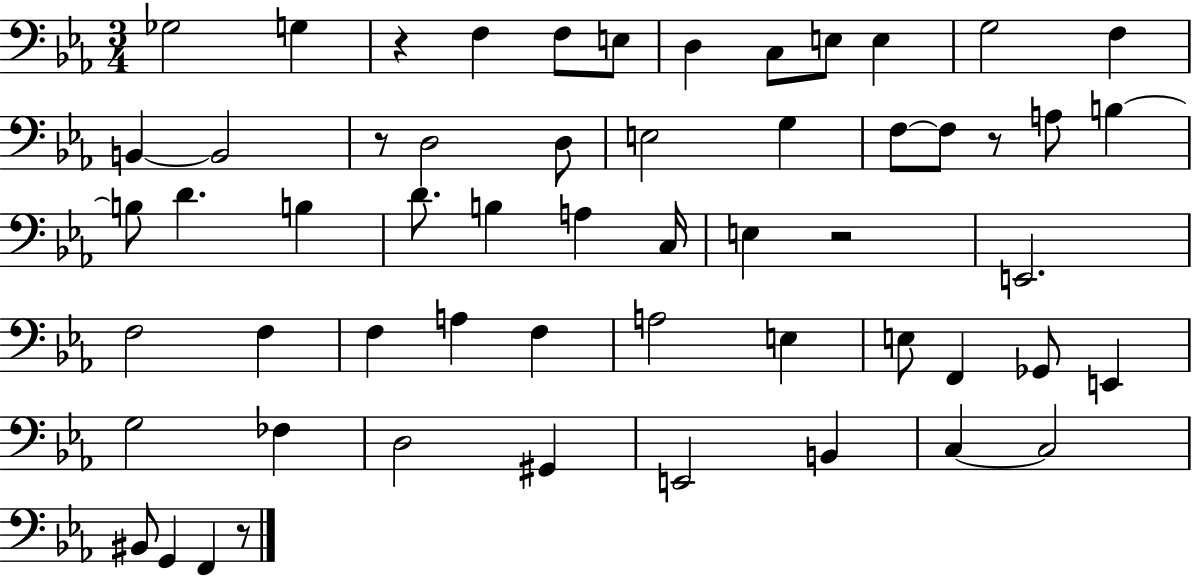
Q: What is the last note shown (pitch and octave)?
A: F2